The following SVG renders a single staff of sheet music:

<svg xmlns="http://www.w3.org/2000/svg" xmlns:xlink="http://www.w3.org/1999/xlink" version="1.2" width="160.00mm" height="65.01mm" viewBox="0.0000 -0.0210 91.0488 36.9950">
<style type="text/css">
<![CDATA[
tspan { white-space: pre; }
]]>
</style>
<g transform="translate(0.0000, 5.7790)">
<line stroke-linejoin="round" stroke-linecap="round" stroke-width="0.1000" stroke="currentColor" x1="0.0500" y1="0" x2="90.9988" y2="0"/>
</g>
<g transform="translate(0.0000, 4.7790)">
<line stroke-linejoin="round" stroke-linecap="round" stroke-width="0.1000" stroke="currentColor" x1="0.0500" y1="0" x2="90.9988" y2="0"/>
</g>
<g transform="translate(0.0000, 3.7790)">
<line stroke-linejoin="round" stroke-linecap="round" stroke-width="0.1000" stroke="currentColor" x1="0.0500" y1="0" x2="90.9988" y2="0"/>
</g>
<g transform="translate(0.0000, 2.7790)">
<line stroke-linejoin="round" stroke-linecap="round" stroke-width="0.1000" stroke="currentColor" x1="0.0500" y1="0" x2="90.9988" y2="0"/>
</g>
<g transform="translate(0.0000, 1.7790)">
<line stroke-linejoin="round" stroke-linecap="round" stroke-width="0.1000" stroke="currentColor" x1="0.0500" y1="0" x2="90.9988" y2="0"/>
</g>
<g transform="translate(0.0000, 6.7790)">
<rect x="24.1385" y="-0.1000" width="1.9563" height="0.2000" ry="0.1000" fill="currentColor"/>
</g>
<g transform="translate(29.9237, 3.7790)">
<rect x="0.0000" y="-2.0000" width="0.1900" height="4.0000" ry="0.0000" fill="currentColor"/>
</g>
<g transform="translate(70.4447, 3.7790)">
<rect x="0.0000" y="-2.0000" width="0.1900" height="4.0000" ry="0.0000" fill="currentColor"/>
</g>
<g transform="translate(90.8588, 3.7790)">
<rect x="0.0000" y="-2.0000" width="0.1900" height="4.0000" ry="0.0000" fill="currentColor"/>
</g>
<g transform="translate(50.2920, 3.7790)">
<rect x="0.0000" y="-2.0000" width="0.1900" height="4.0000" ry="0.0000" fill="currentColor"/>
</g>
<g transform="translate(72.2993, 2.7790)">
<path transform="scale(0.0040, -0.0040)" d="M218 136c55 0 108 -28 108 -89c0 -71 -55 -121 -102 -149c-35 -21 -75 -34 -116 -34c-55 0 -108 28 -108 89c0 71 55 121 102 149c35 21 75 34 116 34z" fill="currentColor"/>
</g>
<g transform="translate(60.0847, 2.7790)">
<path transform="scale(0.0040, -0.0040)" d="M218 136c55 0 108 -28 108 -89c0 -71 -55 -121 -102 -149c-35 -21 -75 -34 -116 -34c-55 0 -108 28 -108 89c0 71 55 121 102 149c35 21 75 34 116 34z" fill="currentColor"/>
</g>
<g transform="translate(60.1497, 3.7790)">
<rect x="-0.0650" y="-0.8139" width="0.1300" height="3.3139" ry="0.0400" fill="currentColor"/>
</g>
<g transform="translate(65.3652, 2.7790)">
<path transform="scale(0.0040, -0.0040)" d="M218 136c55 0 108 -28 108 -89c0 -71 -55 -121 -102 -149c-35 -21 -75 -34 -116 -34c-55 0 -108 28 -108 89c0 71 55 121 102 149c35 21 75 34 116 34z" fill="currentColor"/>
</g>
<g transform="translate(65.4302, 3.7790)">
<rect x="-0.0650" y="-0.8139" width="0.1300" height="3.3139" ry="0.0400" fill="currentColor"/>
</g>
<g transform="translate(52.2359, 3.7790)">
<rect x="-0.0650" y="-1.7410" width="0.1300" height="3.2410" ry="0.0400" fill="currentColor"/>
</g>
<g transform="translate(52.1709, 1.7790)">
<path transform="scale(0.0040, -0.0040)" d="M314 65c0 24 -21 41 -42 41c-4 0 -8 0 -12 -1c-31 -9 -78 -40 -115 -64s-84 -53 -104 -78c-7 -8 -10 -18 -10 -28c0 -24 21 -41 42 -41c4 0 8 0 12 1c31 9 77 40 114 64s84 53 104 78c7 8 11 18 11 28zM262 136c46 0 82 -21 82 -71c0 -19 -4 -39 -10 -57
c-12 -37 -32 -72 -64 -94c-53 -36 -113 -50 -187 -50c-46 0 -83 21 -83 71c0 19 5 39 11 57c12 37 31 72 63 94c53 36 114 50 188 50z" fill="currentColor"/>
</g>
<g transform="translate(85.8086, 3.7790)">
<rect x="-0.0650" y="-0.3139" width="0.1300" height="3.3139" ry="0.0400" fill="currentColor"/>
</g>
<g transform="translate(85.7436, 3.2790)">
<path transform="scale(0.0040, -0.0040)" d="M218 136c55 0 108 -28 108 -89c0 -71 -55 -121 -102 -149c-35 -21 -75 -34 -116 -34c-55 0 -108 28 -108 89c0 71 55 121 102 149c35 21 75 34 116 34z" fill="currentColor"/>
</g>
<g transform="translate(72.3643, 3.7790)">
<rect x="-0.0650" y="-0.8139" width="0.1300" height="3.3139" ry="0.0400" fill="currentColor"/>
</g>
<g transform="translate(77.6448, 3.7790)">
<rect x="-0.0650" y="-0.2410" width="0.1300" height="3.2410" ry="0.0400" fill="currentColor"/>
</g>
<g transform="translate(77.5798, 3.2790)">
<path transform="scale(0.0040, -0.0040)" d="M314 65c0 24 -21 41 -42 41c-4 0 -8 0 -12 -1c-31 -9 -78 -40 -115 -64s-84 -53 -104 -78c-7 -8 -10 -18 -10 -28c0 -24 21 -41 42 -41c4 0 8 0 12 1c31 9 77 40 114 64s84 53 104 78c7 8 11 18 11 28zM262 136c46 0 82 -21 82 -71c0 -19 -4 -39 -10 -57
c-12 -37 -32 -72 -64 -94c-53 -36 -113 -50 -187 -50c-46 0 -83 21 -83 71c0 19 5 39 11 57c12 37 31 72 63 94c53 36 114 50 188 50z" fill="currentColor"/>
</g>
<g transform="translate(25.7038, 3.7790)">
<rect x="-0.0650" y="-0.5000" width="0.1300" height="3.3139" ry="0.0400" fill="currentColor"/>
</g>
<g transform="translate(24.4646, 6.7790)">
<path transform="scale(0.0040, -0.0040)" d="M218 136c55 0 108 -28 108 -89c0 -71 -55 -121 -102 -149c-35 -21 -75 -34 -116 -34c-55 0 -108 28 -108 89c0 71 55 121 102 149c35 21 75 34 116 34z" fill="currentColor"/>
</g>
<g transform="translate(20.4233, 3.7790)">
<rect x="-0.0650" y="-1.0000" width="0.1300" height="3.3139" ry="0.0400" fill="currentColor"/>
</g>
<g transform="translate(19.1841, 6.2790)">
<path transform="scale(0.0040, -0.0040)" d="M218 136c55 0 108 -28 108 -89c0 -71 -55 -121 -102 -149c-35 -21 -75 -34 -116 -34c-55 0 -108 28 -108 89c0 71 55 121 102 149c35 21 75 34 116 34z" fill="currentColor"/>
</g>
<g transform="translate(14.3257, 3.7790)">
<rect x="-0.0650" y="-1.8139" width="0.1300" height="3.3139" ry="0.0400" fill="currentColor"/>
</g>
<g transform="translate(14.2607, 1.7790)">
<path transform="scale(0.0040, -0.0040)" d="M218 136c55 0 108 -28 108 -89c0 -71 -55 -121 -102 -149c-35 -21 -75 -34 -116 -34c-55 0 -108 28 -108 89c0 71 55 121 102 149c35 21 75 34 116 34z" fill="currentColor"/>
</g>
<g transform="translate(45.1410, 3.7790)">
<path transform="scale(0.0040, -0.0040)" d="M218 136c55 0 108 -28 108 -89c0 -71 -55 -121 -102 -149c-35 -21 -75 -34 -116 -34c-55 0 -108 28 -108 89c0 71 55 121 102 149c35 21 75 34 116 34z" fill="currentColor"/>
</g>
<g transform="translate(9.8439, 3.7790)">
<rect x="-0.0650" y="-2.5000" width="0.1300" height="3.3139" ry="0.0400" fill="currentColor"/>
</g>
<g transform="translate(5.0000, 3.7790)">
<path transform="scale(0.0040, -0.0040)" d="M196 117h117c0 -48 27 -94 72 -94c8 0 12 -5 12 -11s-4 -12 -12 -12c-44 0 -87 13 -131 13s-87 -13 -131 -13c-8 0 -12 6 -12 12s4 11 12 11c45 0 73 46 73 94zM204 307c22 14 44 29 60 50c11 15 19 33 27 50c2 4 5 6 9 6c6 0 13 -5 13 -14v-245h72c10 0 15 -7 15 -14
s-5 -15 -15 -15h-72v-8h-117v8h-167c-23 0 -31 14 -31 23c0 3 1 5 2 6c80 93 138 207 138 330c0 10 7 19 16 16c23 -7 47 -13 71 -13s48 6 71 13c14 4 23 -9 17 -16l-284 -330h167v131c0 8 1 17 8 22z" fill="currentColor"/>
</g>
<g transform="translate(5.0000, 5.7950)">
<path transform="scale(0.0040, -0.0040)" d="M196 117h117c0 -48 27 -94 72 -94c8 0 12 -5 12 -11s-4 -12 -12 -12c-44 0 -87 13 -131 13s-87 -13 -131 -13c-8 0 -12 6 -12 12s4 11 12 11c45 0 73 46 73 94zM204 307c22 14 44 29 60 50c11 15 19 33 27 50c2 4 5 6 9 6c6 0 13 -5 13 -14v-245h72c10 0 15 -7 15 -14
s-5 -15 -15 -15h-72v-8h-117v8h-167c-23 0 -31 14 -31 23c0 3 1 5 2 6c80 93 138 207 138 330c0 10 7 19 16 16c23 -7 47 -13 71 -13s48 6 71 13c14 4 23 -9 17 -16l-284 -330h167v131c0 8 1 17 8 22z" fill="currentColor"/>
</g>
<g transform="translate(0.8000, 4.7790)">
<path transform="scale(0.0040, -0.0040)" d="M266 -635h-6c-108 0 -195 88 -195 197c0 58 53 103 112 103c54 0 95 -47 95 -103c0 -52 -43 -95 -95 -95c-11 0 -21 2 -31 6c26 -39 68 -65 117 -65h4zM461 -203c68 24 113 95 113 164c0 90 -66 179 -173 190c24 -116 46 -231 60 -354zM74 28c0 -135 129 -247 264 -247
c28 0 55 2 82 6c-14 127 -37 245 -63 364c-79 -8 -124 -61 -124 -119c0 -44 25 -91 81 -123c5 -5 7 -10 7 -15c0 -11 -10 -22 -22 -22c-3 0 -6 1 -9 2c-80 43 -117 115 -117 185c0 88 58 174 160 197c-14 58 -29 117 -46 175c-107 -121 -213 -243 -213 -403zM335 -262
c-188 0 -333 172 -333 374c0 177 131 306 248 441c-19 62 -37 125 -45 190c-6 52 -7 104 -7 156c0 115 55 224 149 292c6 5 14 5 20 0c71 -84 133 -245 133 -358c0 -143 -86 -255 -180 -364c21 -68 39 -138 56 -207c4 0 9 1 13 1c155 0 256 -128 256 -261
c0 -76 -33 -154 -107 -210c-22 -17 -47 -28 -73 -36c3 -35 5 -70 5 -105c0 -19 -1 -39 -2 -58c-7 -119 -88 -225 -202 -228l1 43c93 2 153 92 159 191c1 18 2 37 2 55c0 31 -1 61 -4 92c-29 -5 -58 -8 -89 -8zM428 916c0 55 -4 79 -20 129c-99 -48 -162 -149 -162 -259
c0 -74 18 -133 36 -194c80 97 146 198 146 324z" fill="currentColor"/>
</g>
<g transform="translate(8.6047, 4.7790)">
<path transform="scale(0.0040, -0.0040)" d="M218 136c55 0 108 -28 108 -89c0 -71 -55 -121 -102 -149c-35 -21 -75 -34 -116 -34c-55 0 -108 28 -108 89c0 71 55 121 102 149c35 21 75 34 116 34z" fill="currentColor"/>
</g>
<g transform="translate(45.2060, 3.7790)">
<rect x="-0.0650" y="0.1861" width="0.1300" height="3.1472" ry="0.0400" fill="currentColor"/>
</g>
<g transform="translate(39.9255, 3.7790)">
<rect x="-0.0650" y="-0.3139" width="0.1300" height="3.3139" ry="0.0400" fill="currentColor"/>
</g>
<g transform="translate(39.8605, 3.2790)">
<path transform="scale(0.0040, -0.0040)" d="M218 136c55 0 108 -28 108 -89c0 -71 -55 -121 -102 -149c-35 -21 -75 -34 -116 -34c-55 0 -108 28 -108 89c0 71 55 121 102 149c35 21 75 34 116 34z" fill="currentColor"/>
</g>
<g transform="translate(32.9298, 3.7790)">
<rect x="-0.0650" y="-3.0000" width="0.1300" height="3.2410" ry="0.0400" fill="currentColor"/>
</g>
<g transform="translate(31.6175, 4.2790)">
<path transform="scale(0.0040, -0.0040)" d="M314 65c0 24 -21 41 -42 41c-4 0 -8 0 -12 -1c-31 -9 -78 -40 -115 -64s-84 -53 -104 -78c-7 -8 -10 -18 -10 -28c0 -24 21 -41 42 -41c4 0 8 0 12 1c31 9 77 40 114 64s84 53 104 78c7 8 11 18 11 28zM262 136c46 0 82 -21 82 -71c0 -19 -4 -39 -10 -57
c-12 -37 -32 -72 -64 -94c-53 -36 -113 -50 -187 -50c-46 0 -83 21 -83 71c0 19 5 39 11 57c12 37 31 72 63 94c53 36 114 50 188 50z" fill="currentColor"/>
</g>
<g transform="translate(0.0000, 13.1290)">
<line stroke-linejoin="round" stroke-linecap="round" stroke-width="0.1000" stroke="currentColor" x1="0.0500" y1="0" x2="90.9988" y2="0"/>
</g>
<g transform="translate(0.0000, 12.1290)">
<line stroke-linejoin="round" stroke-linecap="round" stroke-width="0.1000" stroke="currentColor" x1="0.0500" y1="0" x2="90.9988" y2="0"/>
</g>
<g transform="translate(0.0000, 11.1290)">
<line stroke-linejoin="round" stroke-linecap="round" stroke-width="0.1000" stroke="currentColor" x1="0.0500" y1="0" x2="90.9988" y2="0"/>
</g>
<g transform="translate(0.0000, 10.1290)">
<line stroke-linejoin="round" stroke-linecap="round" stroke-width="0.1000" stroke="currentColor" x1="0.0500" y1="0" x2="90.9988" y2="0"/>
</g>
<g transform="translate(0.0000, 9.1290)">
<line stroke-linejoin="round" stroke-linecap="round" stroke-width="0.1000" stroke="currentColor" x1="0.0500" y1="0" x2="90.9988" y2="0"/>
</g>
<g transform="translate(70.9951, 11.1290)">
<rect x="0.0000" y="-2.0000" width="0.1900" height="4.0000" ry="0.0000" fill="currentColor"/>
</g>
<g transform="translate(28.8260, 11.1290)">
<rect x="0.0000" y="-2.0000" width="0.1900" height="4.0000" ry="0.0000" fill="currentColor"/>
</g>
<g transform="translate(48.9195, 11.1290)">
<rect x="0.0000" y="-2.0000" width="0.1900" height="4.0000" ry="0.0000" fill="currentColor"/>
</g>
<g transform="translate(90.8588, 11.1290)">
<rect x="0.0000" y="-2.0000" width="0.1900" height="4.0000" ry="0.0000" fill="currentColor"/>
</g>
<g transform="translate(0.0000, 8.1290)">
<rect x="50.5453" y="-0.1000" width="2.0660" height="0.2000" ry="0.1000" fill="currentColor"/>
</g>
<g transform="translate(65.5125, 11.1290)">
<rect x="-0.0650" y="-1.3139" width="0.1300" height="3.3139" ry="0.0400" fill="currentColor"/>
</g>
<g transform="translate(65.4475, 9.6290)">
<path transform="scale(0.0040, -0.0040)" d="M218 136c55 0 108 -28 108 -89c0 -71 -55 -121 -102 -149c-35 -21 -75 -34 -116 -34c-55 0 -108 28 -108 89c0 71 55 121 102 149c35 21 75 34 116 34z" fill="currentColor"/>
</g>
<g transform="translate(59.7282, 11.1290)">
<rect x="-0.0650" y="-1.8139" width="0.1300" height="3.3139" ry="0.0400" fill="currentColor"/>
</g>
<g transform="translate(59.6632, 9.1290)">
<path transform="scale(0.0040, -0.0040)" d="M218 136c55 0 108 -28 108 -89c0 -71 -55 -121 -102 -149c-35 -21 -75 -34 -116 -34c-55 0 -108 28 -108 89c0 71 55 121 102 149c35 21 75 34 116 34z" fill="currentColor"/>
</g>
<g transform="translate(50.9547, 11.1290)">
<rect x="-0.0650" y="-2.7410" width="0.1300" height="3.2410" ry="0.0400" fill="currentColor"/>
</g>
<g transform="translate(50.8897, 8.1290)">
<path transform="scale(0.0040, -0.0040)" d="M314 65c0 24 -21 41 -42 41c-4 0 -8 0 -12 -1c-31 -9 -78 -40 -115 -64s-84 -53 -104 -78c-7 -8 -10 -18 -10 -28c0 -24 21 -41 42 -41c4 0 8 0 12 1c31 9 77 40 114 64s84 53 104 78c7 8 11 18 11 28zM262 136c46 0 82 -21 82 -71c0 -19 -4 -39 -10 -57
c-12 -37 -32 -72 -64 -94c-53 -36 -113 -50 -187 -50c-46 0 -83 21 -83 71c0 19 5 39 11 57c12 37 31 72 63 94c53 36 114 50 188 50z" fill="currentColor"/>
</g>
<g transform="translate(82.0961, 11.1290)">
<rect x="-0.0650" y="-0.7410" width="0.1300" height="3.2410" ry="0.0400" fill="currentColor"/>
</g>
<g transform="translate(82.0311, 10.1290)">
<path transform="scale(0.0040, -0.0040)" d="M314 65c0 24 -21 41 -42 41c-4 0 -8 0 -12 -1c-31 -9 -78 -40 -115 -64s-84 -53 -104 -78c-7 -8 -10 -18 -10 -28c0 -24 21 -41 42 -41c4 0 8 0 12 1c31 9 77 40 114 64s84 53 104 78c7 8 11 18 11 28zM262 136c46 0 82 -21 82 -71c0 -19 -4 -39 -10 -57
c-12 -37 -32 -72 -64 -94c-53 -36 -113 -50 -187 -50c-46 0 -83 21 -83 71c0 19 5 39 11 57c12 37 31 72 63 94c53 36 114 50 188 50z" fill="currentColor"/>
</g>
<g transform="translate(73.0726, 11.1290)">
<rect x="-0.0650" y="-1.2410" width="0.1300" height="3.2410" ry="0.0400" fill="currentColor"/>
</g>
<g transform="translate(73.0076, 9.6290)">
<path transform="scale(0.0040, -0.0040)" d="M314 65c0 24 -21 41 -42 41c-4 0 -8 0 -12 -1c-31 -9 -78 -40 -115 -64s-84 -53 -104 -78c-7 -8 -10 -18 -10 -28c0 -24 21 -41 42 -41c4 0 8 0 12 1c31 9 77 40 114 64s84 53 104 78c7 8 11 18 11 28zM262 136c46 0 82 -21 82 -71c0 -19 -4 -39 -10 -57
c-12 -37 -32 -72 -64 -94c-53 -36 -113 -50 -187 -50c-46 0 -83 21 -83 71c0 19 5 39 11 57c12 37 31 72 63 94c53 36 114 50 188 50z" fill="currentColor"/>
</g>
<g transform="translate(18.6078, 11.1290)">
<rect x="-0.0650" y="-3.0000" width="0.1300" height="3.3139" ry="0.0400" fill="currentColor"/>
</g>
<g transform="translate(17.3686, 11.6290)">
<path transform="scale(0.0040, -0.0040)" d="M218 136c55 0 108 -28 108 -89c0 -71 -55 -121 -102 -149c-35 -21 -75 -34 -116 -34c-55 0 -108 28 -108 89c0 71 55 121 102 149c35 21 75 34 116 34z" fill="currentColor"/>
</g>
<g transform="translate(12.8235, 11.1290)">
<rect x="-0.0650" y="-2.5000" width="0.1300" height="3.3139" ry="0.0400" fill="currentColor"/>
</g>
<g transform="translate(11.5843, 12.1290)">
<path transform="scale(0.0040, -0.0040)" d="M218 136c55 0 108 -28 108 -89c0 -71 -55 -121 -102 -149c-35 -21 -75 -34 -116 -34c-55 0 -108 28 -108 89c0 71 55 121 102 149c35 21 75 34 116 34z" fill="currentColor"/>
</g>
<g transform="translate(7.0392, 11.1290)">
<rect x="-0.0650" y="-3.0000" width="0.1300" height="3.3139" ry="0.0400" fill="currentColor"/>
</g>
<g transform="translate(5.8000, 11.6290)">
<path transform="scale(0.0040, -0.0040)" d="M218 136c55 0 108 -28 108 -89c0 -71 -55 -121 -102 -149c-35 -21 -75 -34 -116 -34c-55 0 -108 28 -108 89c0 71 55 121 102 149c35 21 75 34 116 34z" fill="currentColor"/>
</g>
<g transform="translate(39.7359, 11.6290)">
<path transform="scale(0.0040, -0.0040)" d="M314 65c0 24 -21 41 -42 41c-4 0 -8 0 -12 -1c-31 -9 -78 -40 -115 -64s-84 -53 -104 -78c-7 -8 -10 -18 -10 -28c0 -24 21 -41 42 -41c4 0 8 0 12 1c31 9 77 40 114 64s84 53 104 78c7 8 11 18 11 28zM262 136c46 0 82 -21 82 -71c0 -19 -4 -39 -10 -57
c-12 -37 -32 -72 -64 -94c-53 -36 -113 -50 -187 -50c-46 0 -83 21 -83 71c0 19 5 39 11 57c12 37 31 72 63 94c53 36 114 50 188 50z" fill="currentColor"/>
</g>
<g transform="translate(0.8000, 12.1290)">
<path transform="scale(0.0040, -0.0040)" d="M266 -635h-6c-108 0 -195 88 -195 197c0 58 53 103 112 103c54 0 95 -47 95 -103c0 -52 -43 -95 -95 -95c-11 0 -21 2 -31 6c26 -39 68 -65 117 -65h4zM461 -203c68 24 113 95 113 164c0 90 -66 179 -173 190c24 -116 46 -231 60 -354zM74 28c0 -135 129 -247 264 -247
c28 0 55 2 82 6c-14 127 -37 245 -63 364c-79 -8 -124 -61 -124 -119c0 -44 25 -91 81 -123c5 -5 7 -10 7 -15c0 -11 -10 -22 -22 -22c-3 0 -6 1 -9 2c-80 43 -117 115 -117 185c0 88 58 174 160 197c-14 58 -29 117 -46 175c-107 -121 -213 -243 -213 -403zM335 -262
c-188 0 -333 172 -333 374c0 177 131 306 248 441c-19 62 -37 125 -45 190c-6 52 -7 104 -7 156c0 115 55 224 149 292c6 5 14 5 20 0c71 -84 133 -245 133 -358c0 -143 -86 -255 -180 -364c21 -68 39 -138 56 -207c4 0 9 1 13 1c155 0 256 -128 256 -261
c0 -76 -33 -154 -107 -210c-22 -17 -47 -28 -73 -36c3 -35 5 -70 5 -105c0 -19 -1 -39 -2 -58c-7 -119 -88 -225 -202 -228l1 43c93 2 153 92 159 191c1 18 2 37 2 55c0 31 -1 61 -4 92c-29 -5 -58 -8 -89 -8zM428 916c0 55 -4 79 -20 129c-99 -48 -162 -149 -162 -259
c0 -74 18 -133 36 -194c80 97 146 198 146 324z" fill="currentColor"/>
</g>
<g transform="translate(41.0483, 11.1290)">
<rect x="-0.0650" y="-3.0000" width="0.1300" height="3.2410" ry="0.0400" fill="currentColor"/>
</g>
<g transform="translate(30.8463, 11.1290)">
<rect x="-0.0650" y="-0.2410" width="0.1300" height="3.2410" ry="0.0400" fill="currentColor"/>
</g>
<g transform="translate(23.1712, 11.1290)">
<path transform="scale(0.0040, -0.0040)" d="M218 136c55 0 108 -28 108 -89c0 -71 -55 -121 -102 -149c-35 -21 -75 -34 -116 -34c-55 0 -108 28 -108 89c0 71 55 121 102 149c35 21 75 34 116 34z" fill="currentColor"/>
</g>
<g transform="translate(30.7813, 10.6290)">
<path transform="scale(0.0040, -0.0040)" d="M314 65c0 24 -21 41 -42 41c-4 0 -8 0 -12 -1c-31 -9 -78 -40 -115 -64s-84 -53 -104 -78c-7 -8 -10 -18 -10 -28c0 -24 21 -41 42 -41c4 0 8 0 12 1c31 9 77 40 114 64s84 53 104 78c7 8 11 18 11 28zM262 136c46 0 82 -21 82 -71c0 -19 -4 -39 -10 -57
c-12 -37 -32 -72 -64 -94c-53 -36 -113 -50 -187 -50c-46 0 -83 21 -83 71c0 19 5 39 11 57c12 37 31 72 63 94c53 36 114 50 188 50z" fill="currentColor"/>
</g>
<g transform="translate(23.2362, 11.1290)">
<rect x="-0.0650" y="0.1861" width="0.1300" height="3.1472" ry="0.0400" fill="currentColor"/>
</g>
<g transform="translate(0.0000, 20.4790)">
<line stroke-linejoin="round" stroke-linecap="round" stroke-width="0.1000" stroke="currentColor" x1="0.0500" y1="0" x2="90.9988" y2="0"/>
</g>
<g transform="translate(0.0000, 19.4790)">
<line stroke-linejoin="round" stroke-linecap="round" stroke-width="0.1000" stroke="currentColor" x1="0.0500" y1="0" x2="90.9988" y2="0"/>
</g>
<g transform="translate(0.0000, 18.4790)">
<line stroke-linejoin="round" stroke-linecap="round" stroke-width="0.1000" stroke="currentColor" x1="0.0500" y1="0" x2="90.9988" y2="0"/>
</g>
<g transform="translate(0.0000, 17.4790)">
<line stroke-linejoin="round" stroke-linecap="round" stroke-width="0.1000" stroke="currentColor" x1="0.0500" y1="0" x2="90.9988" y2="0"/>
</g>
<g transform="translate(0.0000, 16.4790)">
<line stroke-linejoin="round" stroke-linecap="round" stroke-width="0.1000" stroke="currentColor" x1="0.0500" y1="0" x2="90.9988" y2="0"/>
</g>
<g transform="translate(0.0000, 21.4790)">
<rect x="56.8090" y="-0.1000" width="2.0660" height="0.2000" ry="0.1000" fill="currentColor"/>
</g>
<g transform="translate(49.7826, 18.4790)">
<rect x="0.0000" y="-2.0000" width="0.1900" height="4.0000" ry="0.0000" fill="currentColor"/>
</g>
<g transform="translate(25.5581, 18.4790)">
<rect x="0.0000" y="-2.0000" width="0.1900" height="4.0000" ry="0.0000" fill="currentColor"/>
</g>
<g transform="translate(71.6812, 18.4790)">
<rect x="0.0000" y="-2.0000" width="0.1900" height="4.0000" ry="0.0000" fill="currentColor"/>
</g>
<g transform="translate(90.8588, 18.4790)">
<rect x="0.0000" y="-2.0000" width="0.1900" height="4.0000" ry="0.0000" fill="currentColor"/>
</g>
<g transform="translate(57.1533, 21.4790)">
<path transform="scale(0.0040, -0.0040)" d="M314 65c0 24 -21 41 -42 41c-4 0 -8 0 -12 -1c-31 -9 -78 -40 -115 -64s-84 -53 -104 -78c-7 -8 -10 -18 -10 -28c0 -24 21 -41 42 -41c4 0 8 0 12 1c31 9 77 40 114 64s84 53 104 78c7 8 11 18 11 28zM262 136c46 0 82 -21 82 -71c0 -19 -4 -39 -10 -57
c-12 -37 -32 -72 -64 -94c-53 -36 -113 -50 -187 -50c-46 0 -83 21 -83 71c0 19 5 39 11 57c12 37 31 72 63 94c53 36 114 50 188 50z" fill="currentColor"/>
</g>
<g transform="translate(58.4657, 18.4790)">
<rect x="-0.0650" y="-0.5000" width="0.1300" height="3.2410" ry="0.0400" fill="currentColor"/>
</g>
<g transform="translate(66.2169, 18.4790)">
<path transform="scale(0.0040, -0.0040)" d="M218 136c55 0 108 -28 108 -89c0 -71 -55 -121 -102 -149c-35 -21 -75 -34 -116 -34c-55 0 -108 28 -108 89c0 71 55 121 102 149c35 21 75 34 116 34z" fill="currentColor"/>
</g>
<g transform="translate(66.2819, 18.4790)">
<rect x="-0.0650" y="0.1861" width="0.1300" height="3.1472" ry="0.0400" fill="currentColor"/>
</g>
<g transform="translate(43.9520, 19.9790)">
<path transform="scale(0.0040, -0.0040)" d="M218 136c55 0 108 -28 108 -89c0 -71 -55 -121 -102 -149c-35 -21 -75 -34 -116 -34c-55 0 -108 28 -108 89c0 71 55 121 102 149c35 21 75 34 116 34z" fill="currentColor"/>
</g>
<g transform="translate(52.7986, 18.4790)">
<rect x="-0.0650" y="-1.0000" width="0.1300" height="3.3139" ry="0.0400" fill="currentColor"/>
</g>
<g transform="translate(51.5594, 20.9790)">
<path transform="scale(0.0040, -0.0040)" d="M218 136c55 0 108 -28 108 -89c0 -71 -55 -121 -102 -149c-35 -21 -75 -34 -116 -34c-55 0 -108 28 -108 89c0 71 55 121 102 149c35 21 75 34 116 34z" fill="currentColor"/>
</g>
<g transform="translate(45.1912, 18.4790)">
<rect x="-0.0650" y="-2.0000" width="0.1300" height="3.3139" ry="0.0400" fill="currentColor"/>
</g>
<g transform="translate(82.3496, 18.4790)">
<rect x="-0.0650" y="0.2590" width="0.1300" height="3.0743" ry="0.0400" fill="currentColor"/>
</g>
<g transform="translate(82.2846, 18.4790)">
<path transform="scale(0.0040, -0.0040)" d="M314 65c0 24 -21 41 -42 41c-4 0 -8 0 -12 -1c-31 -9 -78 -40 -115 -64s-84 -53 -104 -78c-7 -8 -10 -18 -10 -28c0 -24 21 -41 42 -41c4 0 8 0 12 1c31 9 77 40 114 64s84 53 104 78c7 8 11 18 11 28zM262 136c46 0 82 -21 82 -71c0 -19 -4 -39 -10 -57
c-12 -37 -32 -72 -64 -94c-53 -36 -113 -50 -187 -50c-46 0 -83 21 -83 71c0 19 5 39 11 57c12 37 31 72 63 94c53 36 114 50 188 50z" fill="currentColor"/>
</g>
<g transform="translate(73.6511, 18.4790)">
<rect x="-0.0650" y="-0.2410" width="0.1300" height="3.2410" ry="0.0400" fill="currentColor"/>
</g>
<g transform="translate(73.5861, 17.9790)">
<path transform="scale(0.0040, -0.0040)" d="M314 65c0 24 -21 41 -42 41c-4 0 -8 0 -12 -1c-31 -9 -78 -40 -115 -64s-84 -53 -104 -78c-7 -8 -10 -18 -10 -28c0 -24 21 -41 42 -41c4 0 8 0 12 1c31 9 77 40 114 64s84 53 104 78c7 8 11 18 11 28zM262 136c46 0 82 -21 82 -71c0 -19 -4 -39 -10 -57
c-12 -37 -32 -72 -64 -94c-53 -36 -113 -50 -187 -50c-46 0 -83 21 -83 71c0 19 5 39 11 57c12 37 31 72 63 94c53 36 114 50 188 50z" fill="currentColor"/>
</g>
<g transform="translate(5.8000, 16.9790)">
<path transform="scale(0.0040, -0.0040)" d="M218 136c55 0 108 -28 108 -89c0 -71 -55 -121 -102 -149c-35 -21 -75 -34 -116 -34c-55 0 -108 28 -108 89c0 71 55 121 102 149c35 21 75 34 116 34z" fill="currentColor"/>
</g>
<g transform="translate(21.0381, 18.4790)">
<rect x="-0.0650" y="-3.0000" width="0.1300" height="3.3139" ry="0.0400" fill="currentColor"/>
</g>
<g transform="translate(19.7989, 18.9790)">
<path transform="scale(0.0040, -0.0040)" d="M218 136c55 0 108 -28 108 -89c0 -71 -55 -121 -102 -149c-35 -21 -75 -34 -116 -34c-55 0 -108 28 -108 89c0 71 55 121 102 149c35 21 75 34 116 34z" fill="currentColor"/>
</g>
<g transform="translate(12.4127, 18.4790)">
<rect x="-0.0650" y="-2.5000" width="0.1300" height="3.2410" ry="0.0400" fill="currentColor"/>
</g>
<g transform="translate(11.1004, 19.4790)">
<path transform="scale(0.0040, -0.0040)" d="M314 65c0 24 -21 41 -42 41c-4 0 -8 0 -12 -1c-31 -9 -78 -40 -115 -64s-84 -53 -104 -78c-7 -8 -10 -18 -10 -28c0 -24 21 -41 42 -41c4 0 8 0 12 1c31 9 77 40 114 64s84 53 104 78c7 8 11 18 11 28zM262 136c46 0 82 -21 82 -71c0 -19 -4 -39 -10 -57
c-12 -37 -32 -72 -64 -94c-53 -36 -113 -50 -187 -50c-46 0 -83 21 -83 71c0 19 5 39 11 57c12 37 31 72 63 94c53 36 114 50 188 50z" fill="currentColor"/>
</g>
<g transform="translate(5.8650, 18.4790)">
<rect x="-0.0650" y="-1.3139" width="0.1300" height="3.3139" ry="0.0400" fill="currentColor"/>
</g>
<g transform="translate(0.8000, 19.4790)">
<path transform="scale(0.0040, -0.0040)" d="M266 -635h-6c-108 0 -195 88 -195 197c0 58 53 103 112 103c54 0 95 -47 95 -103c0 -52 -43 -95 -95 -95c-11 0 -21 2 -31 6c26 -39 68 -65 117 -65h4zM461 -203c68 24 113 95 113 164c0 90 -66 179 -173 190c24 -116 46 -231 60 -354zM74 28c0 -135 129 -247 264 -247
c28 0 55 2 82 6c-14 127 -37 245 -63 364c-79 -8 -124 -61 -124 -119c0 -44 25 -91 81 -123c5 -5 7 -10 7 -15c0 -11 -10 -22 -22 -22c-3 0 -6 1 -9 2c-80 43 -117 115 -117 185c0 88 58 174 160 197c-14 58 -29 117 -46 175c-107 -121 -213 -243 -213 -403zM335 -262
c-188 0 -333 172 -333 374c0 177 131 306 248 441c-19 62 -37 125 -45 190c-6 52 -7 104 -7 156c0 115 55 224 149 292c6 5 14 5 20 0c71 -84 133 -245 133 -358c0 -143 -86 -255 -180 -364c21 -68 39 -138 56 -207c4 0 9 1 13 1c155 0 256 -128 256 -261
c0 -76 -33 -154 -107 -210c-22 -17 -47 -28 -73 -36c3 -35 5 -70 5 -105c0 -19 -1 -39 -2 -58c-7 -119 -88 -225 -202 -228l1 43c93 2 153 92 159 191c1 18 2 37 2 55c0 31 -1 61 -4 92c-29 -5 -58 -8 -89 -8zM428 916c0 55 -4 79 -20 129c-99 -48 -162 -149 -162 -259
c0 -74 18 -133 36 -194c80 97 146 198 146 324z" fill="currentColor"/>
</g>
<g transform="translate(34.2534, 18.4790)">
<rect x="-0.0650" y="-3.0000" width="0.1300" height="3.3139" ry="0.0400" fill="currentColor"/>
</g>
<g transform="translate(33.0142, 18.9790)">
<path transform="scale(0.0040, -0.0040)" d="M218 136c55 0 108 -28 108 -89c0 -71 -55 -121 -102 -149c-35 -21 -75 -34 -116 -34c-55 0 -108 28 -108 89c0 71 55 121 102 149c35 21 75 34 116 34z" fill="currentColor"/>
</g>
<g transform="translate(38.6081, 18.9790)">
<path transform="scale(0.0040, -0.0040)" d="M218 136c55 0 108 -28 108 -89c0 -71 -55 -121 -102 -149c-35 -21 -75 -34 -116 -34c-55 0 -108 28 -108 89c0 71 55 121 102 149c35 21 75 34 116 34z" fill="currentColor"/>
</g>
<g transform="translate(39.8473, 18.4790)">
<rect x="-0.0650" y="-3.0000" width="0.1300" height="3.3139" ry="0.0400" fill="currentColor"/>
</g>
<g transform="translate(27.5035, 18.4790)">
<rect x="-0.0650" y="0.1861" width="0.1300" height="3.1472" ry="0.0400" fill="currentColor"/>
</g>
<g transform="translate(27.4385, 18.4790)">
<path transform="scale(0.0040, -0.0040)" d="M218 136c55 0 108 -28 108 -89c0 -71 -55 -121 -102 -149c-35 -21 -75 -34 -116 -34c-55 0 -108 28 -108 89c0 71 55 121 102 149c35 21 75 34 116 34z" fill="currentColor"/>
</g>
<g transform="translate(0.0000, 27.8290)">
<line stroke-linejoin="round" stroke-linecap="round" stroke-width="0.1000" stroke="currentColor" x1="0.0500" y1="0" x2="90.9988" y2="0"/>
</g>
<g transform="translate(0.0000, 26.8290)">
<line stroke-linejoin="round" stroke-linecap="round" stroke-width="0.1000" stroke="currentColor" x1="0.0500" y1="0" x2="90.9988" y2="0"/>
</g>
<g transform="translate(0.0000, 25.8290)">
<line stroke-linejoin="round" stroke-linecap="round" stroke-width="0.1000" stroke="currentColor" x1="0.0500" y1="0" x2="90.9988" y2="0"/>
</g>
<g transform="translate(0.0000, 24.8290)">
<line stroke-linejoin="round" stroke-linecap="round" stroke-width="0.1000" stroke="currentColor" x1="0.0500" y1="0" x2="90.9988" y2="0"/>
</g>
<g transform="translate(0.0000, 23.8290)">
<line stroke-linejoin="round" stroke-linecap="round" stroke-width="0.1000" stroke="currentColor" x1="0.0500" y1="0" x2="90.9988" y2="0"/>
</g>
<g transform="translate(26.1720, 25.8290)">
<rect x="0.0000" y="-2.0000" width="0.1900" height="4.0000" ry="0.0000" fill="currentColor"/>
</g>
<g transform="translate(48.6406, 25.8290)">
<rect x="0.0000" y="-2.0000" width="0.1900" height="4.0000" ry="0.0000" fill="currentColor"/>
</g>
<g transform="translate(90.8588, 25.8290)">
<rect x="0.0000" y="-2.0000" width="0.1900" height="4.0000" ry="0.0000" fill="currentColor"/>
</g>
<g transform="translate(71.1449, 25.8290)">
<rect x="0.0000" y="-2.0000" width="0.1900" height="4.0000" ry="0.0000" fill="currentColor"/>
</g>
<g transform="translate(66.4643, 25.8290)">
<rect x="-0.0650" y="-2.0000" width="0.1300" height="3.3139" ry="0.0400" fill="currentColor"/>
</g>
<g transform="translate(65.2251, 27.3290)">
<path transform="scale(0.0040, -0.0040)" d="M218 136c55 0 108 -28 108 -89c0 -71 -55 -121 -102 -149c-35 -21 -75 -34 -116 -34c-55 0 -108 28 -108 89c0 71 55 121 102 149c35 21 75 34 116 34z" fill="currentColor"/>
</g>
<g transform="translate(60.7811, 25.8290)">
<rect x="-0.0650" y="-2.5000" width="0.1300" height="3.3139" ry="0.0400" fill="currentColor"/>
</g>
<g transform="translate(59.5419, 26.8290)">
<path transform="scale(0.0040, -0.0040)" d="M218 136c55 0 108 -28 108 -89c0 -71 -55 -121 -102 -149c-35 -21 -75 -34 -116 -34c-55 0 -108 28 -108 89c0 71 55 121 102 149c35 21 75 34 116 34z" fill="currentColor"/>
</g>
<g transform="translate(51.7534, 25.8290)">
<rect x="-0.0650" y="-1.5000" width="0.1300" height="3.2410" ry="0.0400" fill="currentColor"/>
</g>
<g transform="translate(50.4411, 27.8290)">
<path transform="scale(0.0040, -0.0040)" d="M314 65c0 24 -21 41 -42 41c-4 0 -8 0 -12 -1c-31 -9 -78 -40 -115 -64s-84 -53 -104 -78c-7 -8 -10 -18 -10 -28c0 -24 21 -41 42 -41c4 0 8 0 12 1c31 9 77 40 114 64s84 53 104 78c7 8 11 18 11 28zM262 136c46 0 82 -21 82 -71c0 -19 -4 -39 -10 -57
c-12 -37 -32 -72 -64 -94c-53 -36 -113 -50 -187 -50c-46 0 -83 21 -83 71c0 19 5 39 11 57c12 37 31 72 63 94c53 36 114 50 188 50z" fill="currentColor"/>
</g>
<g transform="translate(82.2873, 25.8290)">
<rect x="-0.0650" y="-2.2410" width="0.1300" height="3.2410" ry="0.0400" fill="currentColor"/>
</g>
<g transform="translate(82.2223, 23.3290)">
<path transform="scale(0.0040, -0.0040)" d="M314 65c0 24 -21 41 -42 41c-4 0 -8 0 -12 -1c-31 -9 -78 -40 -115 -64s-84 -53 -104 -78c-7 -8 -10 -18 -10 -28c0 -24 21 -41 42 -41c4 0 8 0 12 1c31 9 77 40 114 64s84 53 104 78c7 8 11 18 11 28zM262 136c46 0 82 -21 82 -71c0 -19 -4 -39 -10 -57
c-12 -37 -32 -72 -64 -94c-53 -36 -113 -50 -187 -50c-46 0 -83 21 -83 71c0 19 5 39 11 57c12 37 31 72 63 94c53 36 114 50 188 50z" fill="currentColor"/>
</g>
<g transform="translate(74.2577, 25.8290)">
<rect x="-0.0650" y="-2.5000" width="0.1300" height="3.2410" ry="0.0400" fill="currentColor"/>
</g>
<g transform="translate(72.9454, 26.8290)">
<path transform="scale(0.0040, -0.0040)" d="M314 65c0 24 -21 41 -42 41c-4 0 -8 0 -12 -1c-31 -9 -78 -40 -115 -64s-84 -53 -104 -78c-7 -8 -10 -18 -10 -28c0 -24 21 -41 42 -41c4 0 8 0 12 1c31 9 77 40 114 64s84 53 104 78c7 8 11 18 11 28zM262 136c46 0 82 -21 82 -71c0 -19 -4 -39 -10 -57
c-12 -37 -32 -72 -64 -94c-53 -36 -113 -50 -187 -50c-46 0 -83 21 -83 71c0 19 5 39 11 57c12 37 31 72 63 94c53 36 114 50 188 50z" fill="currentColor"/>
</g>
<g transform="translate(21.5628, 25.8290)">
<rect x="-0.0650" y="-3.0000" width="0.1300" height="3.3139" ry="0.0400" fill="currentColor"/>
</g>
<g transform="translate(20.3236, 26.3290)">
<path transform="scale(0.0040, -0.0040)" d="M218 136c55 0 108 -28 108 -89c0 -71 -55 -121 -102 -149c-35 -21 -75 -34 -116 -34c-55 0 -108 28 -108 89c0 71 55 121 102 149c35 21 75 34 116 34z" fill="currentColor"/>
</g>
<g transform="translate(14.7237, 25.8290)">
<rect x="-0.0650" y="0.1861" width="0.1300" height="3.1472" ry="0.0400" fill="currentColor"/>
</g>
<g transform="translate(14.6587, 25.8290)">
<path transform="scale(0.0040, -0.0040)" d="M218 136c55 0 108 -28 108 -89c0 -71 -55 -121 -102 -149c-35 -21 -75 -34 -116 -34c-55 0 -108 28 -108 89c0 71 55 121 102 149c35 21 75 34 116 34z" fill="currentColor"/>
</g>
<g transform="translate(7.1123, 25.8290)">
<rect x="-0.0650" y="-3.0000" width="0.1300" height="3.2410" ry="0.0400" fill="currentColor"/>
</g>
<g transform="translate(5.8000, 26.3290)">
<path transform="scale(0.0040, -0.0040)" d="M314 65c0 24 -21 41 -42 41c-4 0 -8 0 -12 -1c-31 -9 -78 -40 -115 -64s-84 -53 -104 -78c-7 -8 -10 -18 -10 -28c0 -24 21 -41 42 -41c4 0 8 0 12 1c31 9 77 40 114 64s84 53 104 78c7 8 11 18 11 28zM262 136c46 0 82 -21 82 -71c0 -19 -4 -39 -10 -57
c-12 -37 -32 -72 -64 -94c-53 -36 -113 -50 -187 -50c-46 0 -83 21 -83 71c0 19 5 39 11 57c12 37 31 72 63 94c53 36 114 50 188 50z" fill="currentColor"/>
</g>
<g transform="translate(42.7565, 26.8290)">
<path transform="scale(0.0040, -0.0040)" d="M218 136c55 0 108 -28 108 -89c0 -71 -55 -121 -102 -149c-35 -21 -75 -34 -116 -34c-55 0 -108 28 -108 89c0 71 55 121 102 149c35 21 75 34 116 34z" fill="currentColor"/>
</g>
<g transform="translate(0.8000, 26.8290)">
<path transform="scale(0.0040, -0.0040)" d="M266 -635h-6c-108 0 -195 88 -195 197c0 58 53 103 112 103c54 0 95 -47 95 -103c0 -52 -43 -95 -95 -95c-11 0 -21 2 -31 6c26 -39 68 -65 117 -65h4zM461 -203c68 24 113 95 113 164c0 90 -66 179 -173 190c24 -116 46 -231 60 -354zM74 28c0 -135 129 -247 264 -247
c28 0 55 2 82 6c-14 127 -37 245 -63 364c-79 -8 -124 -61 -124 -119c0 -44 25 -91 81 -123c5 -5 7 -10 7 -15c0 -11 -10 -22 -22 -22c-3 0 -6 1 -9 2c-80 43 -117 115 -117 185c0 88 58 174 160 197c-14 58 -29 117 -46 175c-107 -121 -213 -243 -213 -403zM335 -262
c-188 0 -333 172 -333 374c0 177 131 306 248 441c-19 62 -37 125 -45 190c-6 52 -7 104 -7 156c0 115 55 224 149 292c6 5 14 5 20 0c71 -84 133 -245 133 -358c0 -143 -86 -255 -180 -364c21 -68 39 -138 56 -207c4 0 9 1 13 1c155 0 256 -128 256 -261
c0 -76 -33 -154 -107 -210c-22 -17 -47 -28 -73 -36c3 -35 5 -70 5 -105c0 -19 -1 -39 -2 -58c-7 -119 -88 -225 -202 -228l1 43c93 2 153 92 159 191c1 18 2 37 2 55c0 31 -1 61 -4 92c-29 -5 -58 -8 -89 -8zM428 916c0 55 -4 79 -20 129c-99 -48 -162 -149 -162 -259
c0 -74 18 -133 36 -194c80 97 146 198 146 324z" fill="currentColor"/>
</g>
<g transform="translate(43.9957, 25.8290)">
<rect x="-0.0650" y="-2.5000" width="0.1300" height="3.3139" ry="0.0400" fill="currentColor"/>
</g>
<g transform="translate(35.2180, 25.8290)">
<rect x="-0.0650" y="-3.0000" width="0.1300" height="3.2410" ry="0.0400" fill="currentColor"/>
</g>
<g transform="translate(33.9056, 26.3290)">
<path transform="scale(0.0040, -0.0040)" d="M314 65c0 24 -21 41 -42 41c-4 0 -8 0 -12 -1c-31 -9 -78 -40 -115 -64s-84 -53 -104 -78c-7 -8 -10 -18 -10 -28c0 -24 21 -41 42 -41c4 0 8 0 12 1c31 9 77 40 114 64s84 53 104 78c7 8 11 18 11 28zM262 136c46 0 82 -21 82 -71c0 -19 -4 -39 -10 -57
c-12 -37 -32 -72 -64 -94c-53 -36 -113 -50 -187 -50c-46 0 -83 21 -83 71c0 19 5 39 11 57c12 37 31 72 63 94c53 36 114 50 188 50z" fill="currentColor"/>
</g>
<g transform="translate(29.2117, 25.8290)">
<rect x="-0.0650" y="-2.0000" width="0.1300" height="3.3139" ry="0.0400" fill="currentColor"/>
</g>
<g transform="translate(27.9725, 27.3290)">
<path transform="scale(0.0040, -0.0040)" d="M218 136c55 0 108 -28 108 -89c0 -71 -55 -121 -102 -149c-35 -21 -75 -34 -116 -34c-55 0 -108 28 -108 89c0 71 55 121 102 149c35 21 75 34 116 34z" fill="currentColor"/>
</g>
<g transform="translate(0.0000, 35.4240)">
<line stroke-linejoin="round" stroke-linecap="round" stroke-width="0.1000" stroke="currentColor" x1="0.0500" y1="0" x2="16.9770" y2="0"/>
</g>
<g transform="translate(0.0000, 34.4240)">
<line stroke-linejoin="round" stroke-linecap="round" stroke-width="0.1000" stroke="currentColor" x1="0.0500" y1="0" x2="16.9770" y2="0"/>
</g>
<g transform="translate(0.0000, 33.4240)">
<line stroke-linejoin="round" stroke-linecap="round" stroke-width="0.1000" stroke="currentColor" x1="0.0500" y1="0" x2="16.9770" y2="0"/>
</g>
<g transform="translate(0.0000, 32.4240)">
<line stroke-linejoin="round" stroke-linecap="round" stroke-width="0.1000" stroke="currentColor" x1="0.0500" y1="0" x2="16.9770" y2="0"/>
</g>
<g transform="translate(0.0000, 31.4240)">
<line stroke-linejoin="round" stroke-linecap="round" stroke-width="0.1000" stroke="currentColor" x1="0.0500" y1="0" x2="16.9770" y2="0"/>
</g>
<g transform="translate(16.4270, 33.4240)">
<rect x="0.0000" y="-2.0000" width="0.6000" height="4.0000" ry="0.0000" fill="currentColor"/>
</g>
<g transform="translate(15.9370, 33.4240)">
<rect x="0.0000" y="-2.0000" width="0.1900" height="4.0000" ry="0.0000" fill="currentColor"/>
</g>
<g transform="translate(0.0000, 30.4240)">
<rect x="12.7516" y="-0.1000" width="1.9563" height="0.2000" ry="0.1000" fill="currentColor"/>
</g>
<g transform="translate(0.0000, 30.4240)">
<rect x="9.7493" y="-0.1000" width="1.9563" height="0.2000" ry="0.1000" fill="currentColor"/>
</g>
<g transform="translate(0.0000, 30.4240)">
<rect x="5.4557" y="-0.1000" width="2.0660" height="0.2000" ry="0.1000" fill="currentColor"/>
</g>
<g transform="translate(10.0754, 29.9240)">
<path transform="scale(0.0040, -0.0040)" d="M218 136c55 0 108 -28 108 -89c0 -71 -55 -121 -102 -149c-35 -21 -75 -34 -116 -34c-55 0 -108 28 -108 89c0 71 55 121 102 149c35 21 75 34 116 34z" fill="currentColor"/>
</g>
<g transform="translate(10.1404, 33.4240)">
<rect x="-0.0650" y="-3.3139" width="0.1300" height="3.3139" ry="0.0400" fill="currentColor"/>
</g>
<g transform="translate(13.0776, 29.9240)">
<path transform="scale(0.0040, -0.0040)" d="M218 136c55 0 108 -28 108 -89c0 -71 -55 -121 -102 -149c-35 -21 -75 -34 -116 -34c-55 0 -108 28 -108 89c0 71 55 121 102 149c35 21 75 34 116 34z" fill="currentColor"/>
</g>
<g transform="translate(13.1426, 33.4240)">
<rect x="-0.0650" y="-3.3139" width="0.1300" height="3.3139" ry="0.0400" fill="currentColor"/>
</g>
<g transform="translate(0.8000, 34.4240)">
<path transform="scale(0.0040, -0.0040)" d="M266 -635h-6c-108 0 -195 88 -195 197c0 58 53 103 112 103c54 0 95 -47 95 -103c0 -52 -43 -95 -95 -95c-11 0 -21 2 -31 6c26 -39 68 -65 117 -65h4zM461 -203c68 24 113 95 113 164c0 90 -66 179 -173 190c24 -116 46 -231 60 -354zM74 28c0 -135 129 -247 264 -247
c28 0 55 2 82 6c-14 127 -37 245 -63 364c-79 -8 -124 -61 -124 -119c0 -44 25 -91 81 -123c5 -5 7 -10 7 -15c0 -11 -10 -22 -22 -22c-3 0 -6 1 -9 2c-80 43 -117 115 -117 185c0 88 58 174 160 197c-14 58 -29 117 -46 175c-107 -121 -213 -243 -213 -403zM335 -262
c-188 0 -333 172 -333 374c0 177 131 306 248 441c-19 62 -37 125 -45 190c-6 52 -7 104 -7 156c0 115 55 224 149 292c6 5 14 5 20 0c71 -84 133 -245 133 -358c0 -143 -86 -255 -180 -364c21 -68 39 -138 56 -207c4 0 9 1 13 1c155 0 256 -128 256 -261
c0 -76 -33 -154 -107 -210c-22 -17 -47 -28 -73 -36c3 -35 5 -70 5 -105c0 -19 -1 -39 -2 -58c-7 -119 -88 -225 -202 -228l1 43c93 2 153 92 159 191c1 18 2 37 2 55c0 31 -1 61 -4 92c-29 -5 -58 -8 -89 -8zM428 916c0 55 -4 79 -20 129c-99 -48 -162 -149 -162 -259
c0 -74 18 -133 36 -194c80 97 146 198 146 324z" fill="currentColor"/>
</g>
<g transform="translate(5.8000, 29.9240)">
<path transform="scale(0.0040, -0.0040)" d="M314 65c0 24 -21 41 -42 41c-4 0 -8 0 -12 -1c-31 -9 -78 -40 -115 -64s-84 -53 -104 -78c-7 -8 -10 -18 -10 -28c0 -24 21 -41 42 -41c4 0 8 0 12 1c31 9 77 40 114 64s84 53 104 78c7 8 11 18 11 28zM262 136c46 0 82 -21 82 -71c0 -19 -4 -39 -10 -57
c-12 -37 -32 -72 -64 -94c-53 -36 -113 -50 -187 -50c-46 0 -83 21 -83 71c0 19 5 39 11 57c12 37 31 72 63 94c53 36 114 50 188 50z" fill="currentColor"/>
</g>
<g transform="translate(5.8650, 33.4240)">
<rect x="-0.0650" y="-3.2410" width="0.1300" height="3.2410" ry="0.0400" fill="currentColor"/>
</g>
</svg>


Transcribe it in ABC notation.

X:1
T:
M:4/4
L:1/8
K:C
G2 f2 D2 C2 | A4 c2 B2 | f4 d2 d2 | d2 c4 c2 |
A2 G2 A2 B2 | c4 A4 | a4 f2 e2 | e4 d4 |
e2 G4 A2 | B2 A2 A2 F2 | D2 C4 B2 | c4 B4 |
A4 B2 A2 | F2 A4 G2 | E4 G2 F2 | G4 g4 |
b4 b2 b2 |]